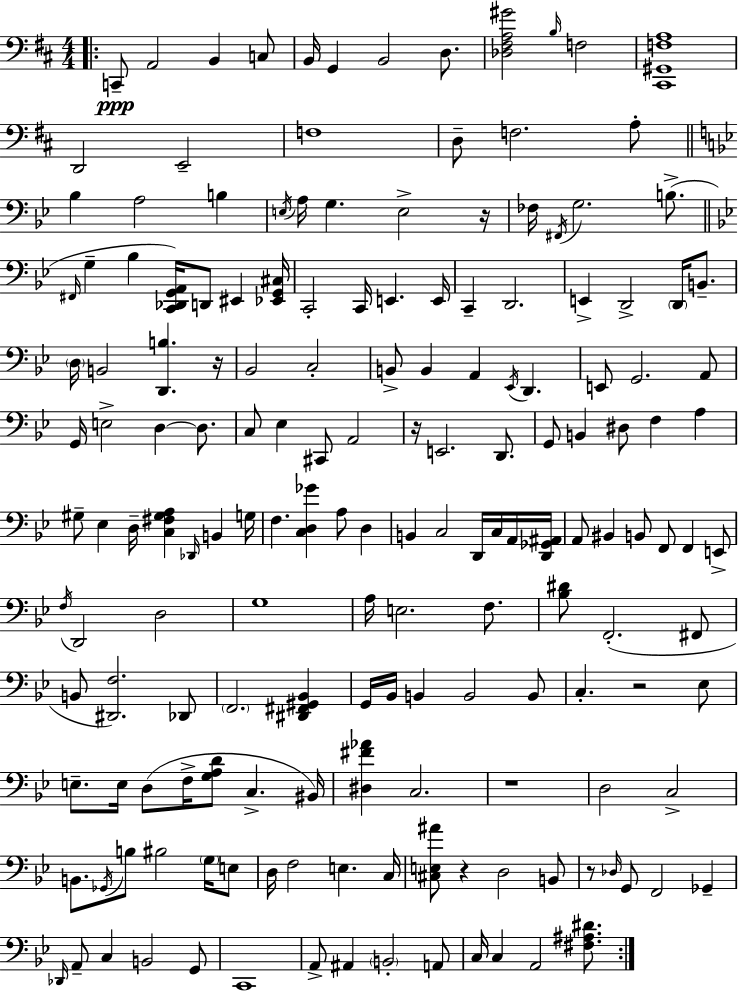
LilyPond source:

{
  \clef bass
  \numericTimeSignature
  \time 4/4
  \key d \major
  \repeat volta 2 { \bar ".|:" c,8--\ppp a,2 b,4 c8 | b,16 g,4 b,2 d8. | <des fis a gis'>2 \grace { b16 } f2 | <cis, gis, f a>1 | \break d,2 e,2-- | f1 | d8-- f2. a8-. | \bar "||" \break \key g \minor bes4 a2 b4 | \acciaccatura { e16 } a16 g4. e2-> r16 | fes16 \acciaccatura { fis,16 } g2. b8.->( | \bar "||" \break \key bes \major \grace { fis,16 } g4-- bes4 <c, des, g, a,>16) d,8 eis,4 <ees, g, cis>16 | c,2-. c,16 e,4. e,16 | c,4-- d,2. | e,4-> d,2-> \parenthesize d,16 b,8.-- | \break \parenthesize d16 b,2 <d, b>4. r16 | bes,2 c2-. | b,8-> b,4 a,4 \acciaccatura { ees,16 } d,4. | e,8 g,2. a,8 | \break g,16 e2-> d4~ d8. | c8 ees4 cis,8 a,2 | r16 e,2. d,8. | g,8 b,4 dis8 f4 a4 | \break gis8-- ees4 d16-- <c fis gis a>4 \grace { des,16 } b,4 g16 | f4. <c d ges'>4 a8 d4 | b,4 c2 d,16 c16 a,16 <d, ges, ais,>16 | a,8 bis,4 b,8 f,8 f,4 e,8-> | \break \acciaccatura { f16 } d,2 d2 | g1 | a16 e2. f8. | <bes dis'>8 f,2.-.( fis,8 | \break b,8 <dis, f>2.) des,8 | \parenthesize f,2. <dis, fis, gis, bes,>4 | g,16 bes,16 b,4 b,2 b,8 | c4.-. r2 ees8 | \break e8.-- e16 d8( f16-> <g a d'>8 c4.-> bis,16) | <dis fis' aes'>4 c2. | r1 | d2 c2-> | \break b,8. \acciaccatura { ges,16 } b8 bis2 \parenthesize g16 e8 | d16 f2 e4. c16 | <cis e ais'>8 r4 d2 b,8 | r8 \grace { des16 } g,8 f,2 ges,4-- | \break \grace { des,16 } a,8-- c4 b,2 g,8 | c,1 | a,8-> ais,4 \parenthesize b,2-. a,8 | c16 c4 a,2 <fis ais dis'>8. | \break }
}